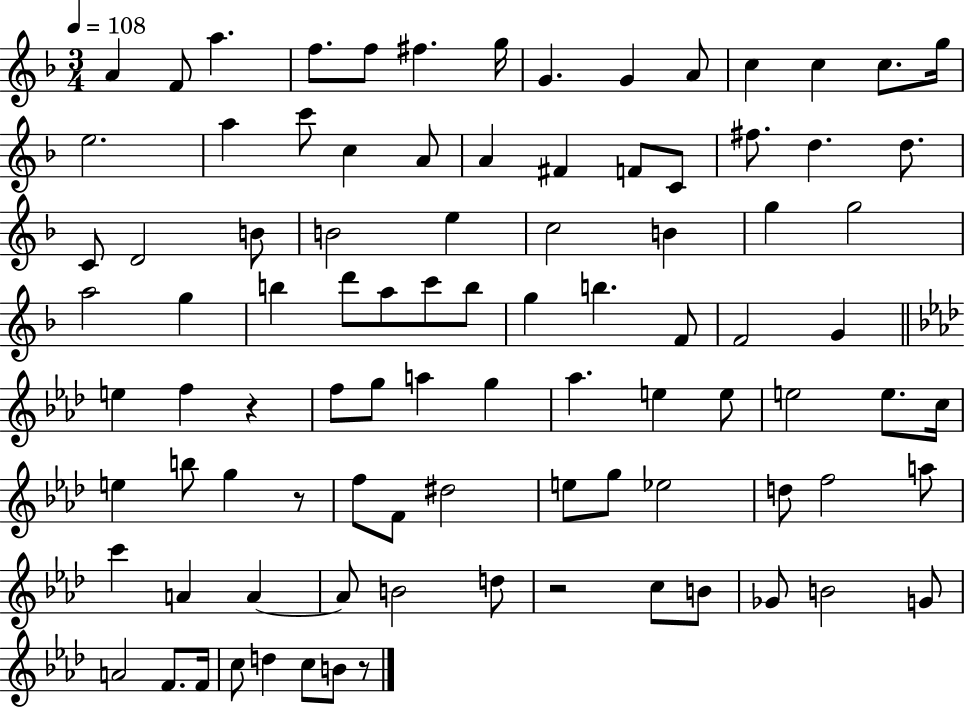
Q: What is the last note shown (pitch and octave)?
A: B4